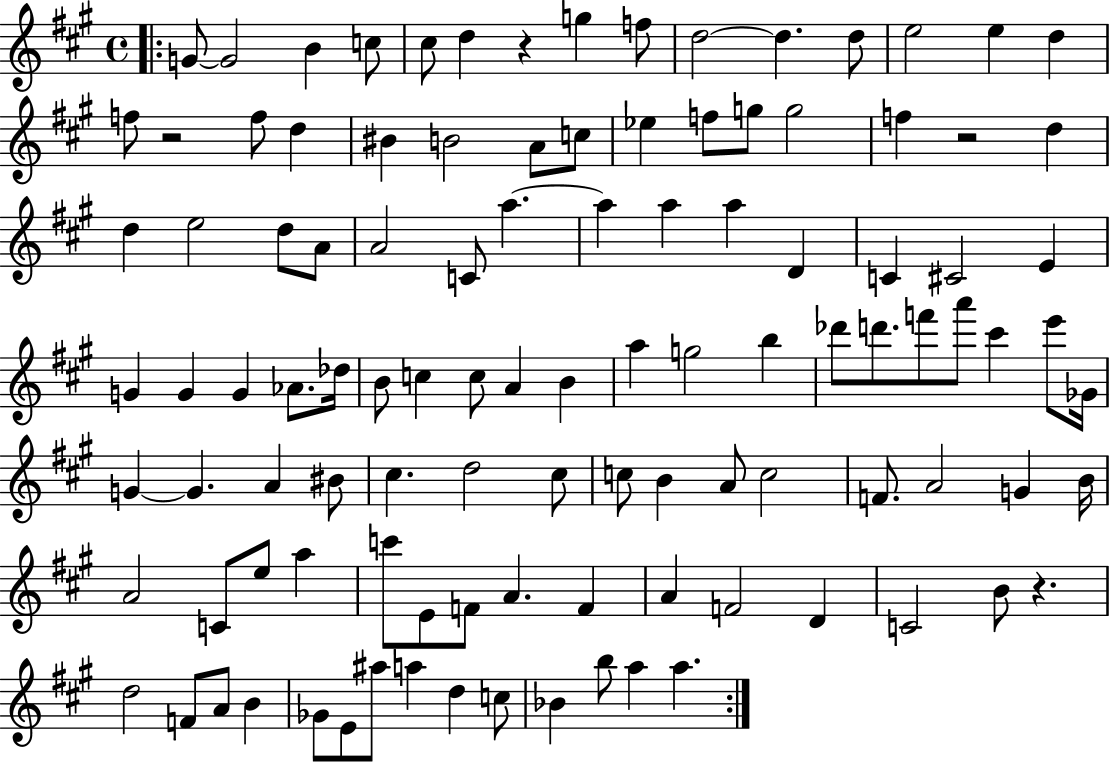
{
  \clef treble
  \time 4/4
  \defaultTimeSignature
  \key a \major
  \repeat volta 2 { \bar ".|:" g'8~ g'2 b'4 c''8 | cis''8 d''4 r4 g''4 f''8 | d''2~ d''4. d''8 | e''2 e''4 d''4 | \break f''8 r2 f''8 d''4 | bis'4 b'2 a'8 c''8 | ees''4 f''8 g''8 g''2 | f''4 r2 d''4 | \break d''4 e''2 d''8 a'8 | a'2 c'8 a''4.~ | a''4 a''4 a''4 d'4 | c'4 cis'2 e'4 | \break g'4 g'4 g'4 aes'8. des''16 | b'8 c''4 c''8 a'4 b'4 | a''4 g''2 b''4 | des'''8 d'''8. f'''8 a'''8 cis'''4 e'''8 ges'16 | \break g'4~ g'4. a'4 bis'8 | cis''4. d''2 cis''8 | c''8 b'4 a'8 c''2 | f'8. a'2 g'4 b'16 | \break a'2 c'8 e''8 a''4 | c'''8 e'8 f'8 a'4. f'4 | a'4 f'2 d'4 | c'2 b'8 r4. | \break d''2 f'8 a'8 b'4 | ges'8 e'8 ais''8 a''4 d''4 c''8 | bes'4 b''8 a''4 a''4. | }
}